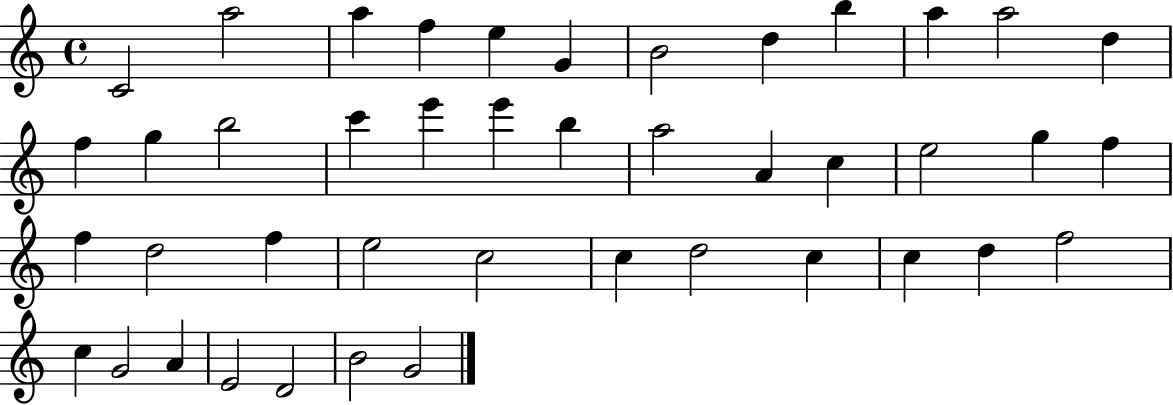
X:1
T:
M:C
L:1/8
K:C
C4 a4 | a2 f2 e2 G2 | B4 d2 b2 | a2 a4 d2 |
f2 g2 b4 | c'2 e'2 e'2 b2 | a4 A2 c2 | e4 g2 f2 |
f2 d4 f2 | e4 c4 | c2 d4 c2 | c2 d2 f4 |
c2 G4 A2 | E4 D4 | B4 G4 |]